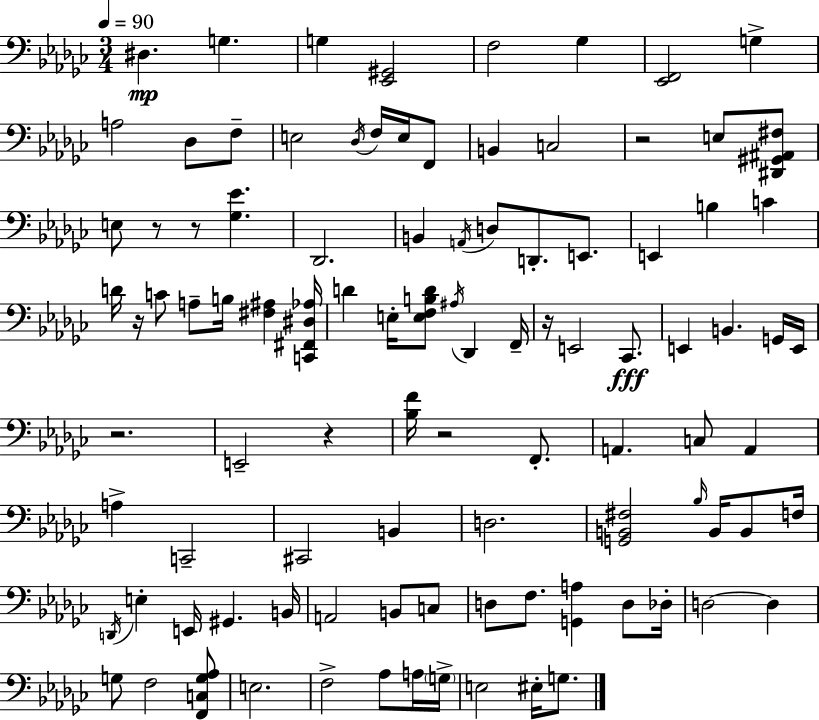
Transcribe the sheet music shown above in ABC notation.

X:1
T:
M:3/4
L:1/8
Q:1/4=90
K:Ebm clef=bass
!mp!^D,3 =G,3 | =G,2 [E,,^G,,]4 | F,4 G,2 | [E,,F,,]4 !accent!=G,2 |
=A,4 D, !tenuto!F, | =E,4 {/D,/2} F,/2 =E,/2 F,, | =B,,2 =C,4 | z4 =E, [^D,,^G,,^A,,^F,] |
=E, z z [G,_E]3 | D,,6 | =B,,2 {/=A,,/2} =D, .=D,,3/2 =E,,3/2 | =E,,2 =B,2 =C2 |
=D/2 z/2 =C !tenuto!=A, =B,/2 [^F,^A,]2 [=C,,^F,,^D,_A,]/2 | =D2 .=E,/2 [=E,F,=B,=D] {/^A,/2} _D,,2 !tenuto!F,,/2 | z/2 =E,,4 !fff!C,,3/2 | =E,,2 =B,,3 =G,,/2 =E,,/2 |
z6 | !tenuto!=E,,4 z2 | [B,F]/2 z4 .F,,3/2 | =A,,3 =C, =A,,2 |
!accent!=A,2 !tenuto!=C,,4 | ^C,,4 =B,,2 | =D,6 | [=G,,=B,,^F,]4 {_B,/2} =B,,/2 =B,, =F,/2 |
{/=D,,/2} .=E,2 =E,,/2 ^G,,3 =B,,/2 | =A,,4 =B,, =C, | =D, F,3/2 [=G,,=A,]2 =D, ._D,/2 | =D,4- =D,2 |
=G, F,4 [F,,=C,=G,A,] | =E,6 | !accent!F,4 A, =A,/2 !accent!=G,/2 | =E,4 .^E,/2 =G,3/2 |]